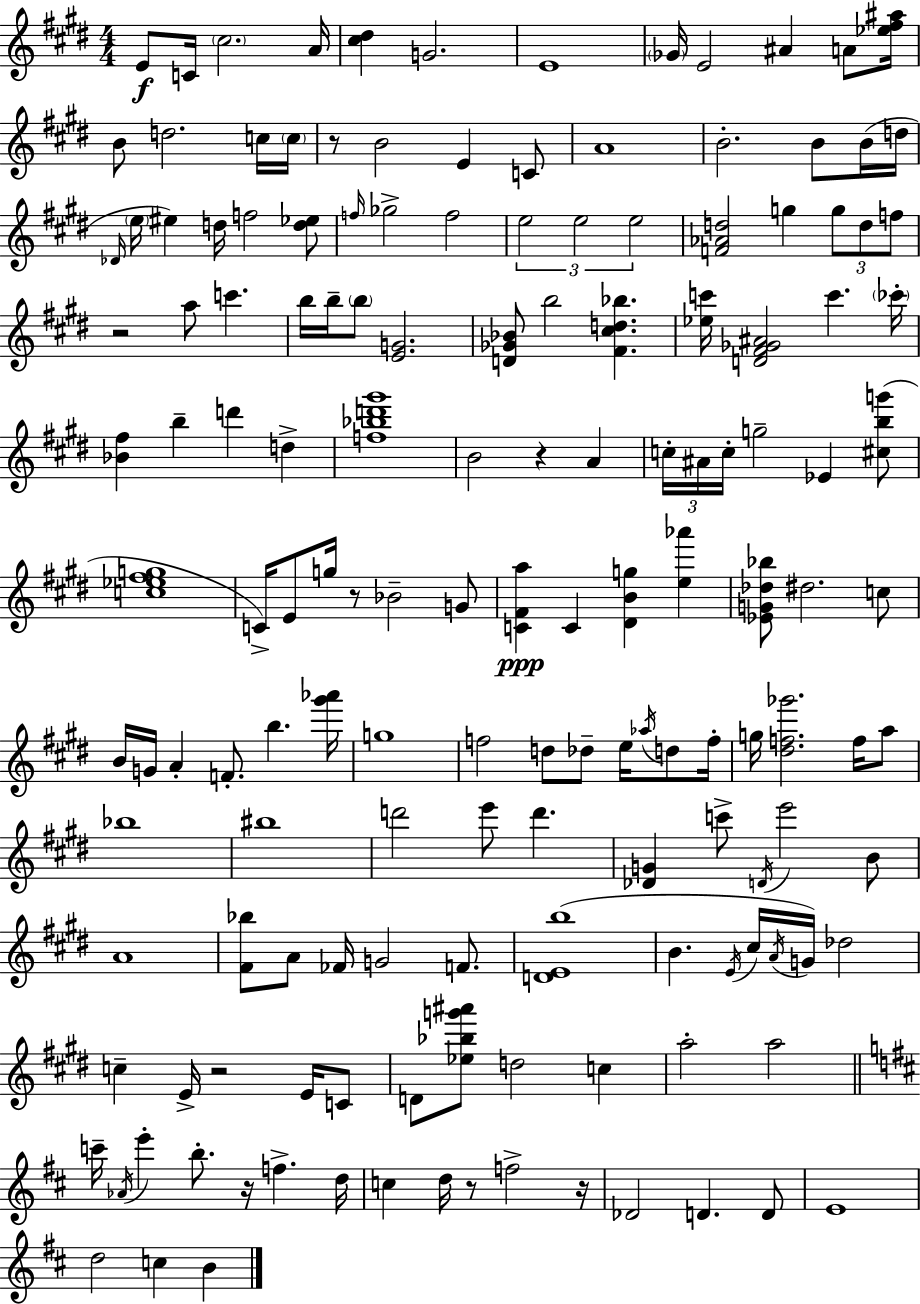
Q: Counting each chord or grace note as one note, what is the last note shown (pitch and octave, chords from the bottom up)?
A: B4